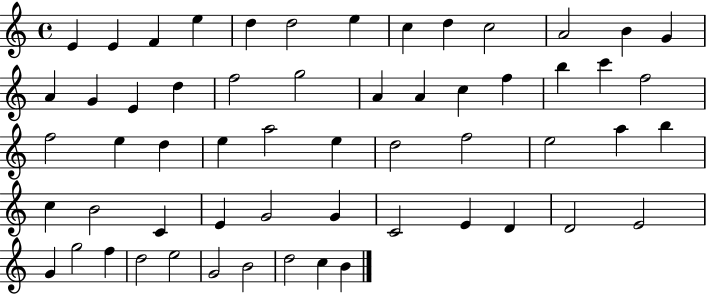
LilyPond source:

{
  \clef treble
  \time 4/4
  \defaultTimeSignature
  \key c \major
  e'4 e'4 f'4 e''4 | d''4 d''2 e''4 | c''4 d''4 c''2 | a'2 b'4 g'4 | \break a'4 g'4 e'4 d''4 | f''2 g''2 | a'4 a'4 c''4 f''4 | b''4 c'''4 f''2 | \break f''2 e''4 d''4 | e''4 a''2 e''4 | d''2 f''2 | e''2 a''4 b''4 | \break c''4 b'2 c'4 | e'4 g'2 g'4 | c'2 e'4 d'4 | d'2 e'2 | \break g'4 g''2 f''4 | d''2 e''2 | g'2 b'2 | d''2 c''4 b'4 | \break \bar "|."
}